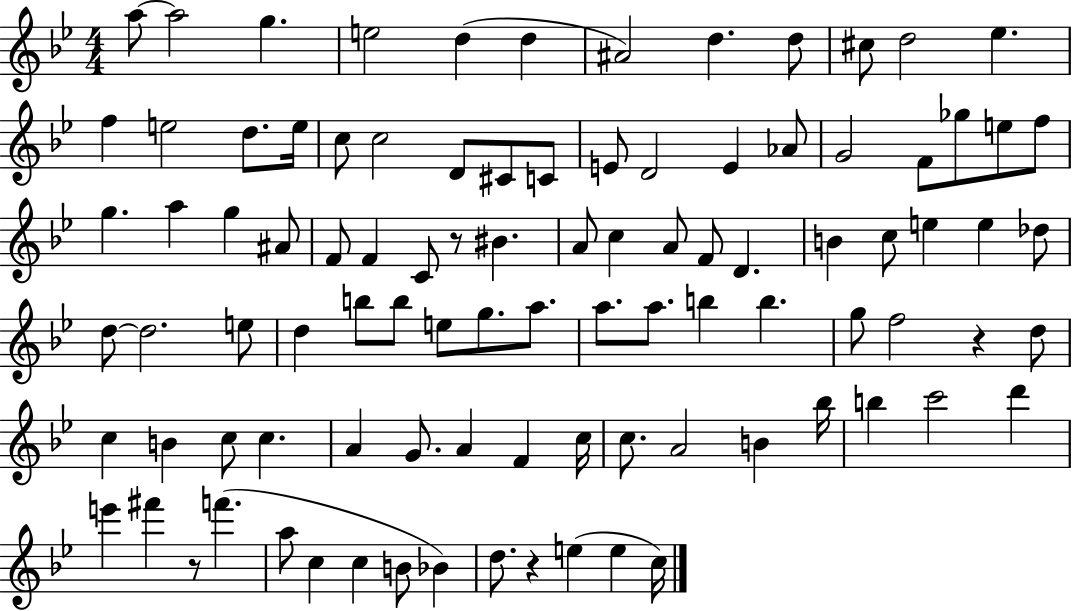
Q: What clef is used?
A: treble